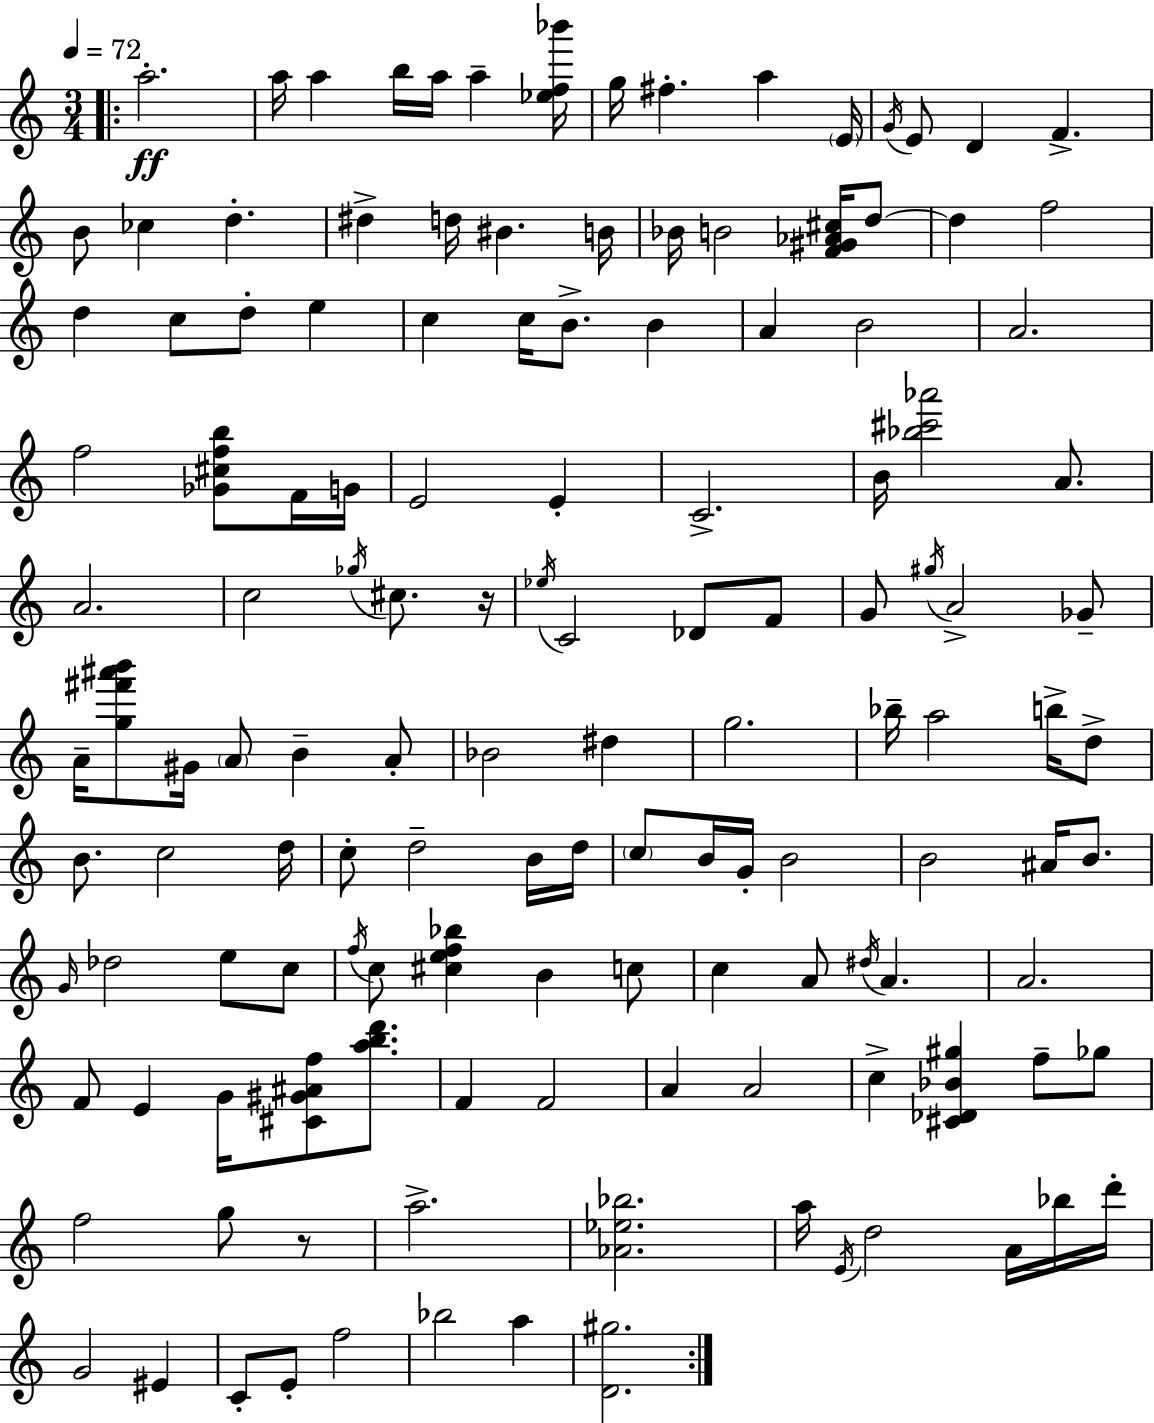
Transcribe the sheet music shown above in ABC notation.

X:1
T:
M:3/4
L:1/8
Q:1/4=72
K:Am
|: !ff!.a6 | a/2 a2 b/2 a/2 !tenuto!a2 [_ef_b']/2 | g/2 .^f3 a2 E/2 | {/G/2} E D2 !accent!F3 |
B _c2 .d3 | !accent!^d2 =d/2 ^B3 =B/2 | _B/2 =B4 [F^G_A^c]/2 d- | d2 f4 |
d2 c .d e2 | c2 c/2 !accent!B3/2 B2 | A2 B4 | A6 |
f4 [_G^cfb] F/2 =G/2 | E4 .E2 | !accent!C6 | B/2 [_b^c'_a']4 =A3/2 |
A6 | c4 {/_g/2} ^c3/2 z/2 | {/_e/2} C4 _D F | G {/^g/2} !accent!A4 !tenuto!_G |
!tenuto!A/2 [g^f'^a'b'] ^G/2 =A !tenuto!B2 .=A | _B4 ^d2 | g6 | !tenuto!_b/2 a4 !accent!=b/2 !accent!d |
B3/2 c4 d/2 | .c !tenuto!d4 B/2 d/2 | c B/2 .G/2 B4 | B4 ^A/2 B3/2 |
{G/2} _d4 e c | {/f/2} c [^cef_b]2 =B2 =c | c2 A {/^d/2} A3 | A6 |
F E2 G/2 [^C^G^Af] [=abd']3/2 | F2 F4 | A2 A4 | !accent!c2 [^C_D_B^g]2 !tenuto!f _g |
f4 g z | !accent!a6 | [_A_e_b]6 | a/2 {/E/2} d4 A/2 _b/2 .d'/2 |
G4 ^E2 | .C .E f4 | _b4 a2 | [D^g]6 :|